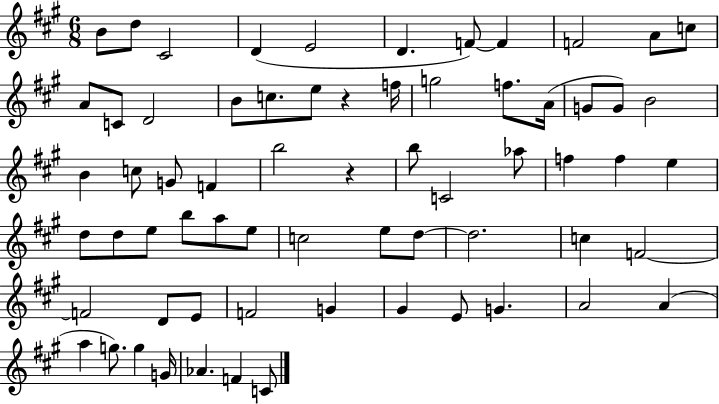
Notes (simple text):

B4/e D5/e C#4/h D4/q E4/h D4/q. F4/e F4/q F4/h A4/e C5/e A4/e C4/e D4/h B4/e C5/e. E5/e R/q F5/s G5/h F5/e. A4/s G4/e G4/e B4/h B4/q C5/e G4/e F4/q B5/h R/q B5/e C4/h Ab5/e F5/q F5/q E5/q D5/e D5/e E5/e B5/e A5/e E5/e C5/h E5/e D5/e D5/h. C5/q F4/h F4/h D4/e E4/e F4/h G4/q G#4/q E4/e G4/q. A4/h A4/q A5/q G5/e. G5/q G4/s Ab4/q. F4/q C4/e